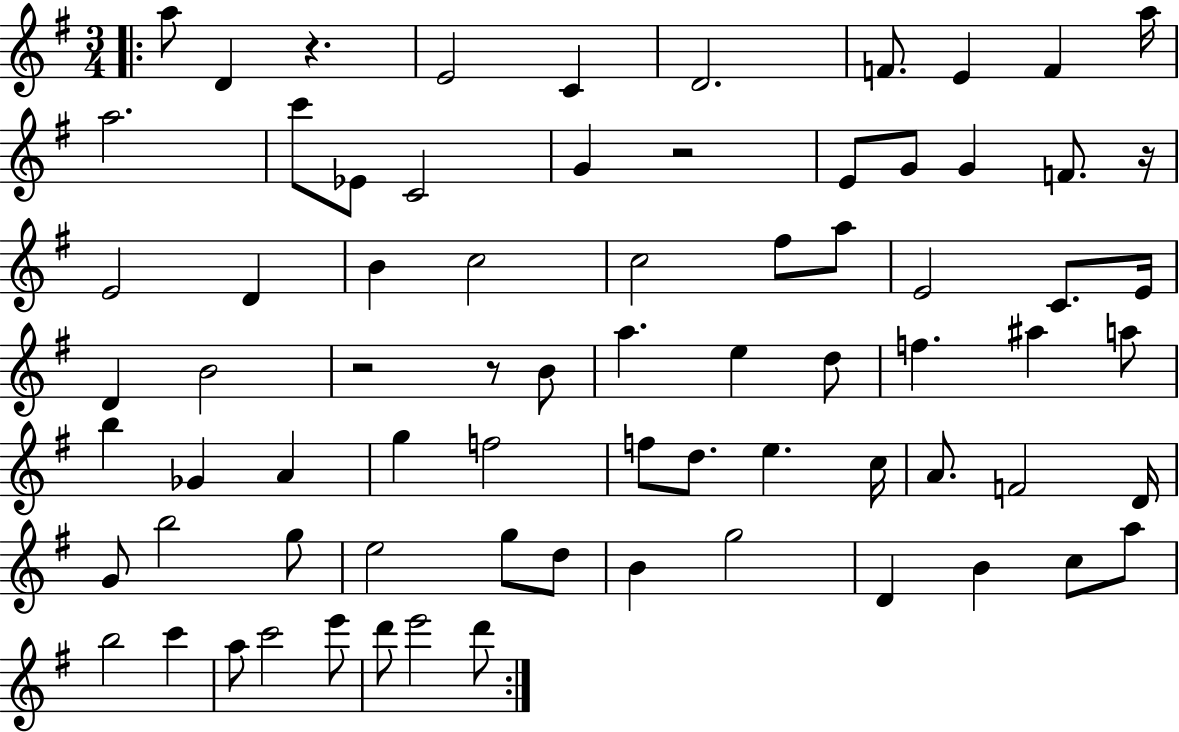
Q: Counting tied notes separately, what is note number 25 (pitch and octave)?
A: A5